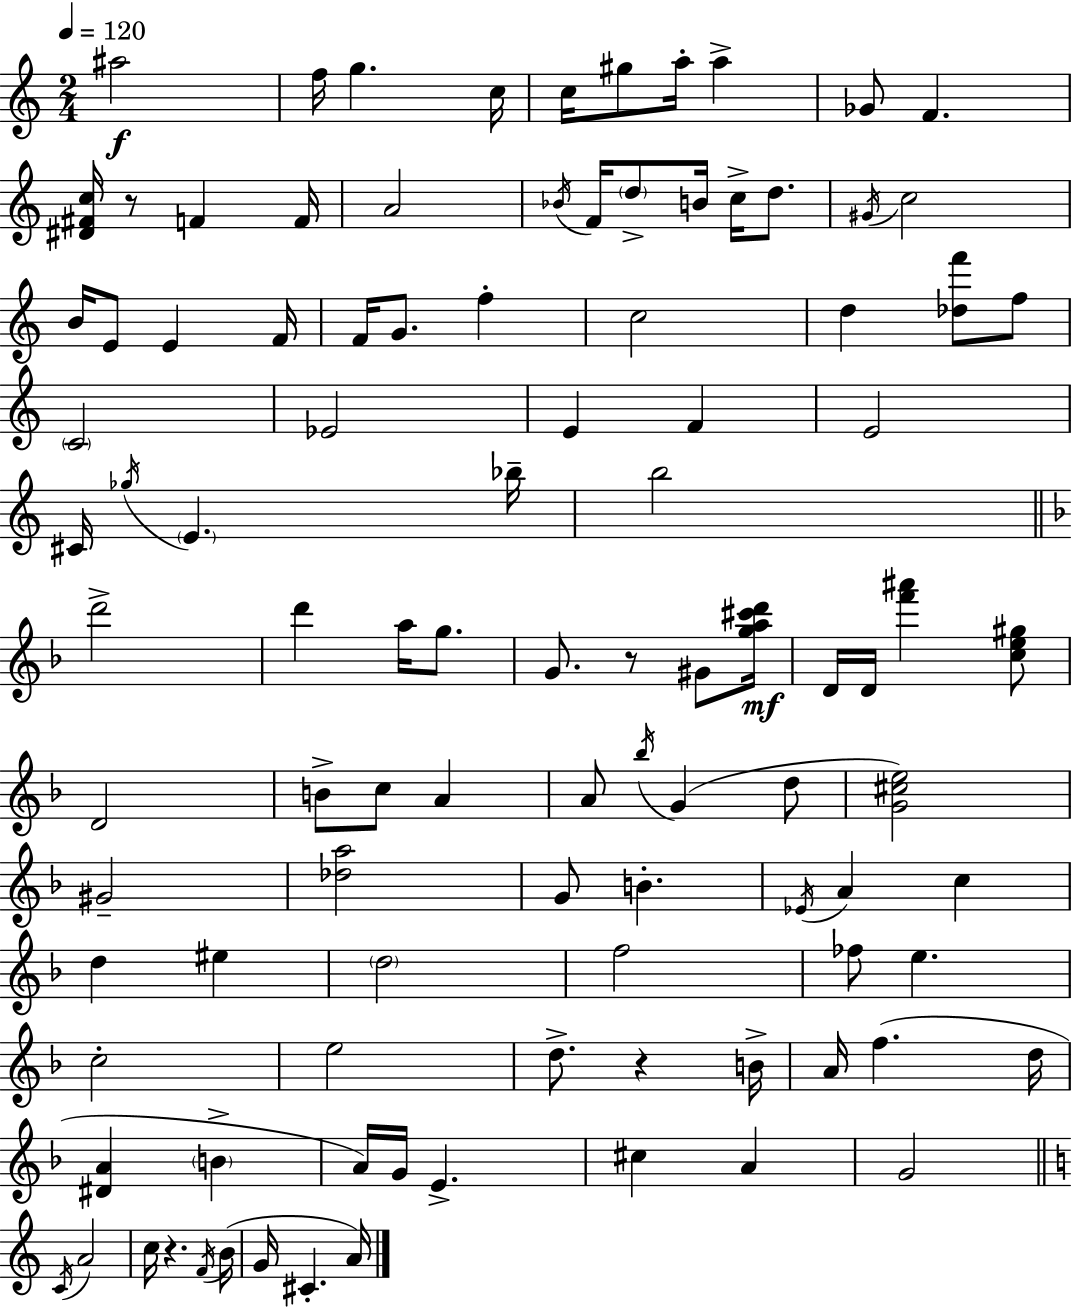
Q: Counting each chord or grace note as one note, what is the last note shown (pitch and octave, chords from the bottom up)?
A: A4